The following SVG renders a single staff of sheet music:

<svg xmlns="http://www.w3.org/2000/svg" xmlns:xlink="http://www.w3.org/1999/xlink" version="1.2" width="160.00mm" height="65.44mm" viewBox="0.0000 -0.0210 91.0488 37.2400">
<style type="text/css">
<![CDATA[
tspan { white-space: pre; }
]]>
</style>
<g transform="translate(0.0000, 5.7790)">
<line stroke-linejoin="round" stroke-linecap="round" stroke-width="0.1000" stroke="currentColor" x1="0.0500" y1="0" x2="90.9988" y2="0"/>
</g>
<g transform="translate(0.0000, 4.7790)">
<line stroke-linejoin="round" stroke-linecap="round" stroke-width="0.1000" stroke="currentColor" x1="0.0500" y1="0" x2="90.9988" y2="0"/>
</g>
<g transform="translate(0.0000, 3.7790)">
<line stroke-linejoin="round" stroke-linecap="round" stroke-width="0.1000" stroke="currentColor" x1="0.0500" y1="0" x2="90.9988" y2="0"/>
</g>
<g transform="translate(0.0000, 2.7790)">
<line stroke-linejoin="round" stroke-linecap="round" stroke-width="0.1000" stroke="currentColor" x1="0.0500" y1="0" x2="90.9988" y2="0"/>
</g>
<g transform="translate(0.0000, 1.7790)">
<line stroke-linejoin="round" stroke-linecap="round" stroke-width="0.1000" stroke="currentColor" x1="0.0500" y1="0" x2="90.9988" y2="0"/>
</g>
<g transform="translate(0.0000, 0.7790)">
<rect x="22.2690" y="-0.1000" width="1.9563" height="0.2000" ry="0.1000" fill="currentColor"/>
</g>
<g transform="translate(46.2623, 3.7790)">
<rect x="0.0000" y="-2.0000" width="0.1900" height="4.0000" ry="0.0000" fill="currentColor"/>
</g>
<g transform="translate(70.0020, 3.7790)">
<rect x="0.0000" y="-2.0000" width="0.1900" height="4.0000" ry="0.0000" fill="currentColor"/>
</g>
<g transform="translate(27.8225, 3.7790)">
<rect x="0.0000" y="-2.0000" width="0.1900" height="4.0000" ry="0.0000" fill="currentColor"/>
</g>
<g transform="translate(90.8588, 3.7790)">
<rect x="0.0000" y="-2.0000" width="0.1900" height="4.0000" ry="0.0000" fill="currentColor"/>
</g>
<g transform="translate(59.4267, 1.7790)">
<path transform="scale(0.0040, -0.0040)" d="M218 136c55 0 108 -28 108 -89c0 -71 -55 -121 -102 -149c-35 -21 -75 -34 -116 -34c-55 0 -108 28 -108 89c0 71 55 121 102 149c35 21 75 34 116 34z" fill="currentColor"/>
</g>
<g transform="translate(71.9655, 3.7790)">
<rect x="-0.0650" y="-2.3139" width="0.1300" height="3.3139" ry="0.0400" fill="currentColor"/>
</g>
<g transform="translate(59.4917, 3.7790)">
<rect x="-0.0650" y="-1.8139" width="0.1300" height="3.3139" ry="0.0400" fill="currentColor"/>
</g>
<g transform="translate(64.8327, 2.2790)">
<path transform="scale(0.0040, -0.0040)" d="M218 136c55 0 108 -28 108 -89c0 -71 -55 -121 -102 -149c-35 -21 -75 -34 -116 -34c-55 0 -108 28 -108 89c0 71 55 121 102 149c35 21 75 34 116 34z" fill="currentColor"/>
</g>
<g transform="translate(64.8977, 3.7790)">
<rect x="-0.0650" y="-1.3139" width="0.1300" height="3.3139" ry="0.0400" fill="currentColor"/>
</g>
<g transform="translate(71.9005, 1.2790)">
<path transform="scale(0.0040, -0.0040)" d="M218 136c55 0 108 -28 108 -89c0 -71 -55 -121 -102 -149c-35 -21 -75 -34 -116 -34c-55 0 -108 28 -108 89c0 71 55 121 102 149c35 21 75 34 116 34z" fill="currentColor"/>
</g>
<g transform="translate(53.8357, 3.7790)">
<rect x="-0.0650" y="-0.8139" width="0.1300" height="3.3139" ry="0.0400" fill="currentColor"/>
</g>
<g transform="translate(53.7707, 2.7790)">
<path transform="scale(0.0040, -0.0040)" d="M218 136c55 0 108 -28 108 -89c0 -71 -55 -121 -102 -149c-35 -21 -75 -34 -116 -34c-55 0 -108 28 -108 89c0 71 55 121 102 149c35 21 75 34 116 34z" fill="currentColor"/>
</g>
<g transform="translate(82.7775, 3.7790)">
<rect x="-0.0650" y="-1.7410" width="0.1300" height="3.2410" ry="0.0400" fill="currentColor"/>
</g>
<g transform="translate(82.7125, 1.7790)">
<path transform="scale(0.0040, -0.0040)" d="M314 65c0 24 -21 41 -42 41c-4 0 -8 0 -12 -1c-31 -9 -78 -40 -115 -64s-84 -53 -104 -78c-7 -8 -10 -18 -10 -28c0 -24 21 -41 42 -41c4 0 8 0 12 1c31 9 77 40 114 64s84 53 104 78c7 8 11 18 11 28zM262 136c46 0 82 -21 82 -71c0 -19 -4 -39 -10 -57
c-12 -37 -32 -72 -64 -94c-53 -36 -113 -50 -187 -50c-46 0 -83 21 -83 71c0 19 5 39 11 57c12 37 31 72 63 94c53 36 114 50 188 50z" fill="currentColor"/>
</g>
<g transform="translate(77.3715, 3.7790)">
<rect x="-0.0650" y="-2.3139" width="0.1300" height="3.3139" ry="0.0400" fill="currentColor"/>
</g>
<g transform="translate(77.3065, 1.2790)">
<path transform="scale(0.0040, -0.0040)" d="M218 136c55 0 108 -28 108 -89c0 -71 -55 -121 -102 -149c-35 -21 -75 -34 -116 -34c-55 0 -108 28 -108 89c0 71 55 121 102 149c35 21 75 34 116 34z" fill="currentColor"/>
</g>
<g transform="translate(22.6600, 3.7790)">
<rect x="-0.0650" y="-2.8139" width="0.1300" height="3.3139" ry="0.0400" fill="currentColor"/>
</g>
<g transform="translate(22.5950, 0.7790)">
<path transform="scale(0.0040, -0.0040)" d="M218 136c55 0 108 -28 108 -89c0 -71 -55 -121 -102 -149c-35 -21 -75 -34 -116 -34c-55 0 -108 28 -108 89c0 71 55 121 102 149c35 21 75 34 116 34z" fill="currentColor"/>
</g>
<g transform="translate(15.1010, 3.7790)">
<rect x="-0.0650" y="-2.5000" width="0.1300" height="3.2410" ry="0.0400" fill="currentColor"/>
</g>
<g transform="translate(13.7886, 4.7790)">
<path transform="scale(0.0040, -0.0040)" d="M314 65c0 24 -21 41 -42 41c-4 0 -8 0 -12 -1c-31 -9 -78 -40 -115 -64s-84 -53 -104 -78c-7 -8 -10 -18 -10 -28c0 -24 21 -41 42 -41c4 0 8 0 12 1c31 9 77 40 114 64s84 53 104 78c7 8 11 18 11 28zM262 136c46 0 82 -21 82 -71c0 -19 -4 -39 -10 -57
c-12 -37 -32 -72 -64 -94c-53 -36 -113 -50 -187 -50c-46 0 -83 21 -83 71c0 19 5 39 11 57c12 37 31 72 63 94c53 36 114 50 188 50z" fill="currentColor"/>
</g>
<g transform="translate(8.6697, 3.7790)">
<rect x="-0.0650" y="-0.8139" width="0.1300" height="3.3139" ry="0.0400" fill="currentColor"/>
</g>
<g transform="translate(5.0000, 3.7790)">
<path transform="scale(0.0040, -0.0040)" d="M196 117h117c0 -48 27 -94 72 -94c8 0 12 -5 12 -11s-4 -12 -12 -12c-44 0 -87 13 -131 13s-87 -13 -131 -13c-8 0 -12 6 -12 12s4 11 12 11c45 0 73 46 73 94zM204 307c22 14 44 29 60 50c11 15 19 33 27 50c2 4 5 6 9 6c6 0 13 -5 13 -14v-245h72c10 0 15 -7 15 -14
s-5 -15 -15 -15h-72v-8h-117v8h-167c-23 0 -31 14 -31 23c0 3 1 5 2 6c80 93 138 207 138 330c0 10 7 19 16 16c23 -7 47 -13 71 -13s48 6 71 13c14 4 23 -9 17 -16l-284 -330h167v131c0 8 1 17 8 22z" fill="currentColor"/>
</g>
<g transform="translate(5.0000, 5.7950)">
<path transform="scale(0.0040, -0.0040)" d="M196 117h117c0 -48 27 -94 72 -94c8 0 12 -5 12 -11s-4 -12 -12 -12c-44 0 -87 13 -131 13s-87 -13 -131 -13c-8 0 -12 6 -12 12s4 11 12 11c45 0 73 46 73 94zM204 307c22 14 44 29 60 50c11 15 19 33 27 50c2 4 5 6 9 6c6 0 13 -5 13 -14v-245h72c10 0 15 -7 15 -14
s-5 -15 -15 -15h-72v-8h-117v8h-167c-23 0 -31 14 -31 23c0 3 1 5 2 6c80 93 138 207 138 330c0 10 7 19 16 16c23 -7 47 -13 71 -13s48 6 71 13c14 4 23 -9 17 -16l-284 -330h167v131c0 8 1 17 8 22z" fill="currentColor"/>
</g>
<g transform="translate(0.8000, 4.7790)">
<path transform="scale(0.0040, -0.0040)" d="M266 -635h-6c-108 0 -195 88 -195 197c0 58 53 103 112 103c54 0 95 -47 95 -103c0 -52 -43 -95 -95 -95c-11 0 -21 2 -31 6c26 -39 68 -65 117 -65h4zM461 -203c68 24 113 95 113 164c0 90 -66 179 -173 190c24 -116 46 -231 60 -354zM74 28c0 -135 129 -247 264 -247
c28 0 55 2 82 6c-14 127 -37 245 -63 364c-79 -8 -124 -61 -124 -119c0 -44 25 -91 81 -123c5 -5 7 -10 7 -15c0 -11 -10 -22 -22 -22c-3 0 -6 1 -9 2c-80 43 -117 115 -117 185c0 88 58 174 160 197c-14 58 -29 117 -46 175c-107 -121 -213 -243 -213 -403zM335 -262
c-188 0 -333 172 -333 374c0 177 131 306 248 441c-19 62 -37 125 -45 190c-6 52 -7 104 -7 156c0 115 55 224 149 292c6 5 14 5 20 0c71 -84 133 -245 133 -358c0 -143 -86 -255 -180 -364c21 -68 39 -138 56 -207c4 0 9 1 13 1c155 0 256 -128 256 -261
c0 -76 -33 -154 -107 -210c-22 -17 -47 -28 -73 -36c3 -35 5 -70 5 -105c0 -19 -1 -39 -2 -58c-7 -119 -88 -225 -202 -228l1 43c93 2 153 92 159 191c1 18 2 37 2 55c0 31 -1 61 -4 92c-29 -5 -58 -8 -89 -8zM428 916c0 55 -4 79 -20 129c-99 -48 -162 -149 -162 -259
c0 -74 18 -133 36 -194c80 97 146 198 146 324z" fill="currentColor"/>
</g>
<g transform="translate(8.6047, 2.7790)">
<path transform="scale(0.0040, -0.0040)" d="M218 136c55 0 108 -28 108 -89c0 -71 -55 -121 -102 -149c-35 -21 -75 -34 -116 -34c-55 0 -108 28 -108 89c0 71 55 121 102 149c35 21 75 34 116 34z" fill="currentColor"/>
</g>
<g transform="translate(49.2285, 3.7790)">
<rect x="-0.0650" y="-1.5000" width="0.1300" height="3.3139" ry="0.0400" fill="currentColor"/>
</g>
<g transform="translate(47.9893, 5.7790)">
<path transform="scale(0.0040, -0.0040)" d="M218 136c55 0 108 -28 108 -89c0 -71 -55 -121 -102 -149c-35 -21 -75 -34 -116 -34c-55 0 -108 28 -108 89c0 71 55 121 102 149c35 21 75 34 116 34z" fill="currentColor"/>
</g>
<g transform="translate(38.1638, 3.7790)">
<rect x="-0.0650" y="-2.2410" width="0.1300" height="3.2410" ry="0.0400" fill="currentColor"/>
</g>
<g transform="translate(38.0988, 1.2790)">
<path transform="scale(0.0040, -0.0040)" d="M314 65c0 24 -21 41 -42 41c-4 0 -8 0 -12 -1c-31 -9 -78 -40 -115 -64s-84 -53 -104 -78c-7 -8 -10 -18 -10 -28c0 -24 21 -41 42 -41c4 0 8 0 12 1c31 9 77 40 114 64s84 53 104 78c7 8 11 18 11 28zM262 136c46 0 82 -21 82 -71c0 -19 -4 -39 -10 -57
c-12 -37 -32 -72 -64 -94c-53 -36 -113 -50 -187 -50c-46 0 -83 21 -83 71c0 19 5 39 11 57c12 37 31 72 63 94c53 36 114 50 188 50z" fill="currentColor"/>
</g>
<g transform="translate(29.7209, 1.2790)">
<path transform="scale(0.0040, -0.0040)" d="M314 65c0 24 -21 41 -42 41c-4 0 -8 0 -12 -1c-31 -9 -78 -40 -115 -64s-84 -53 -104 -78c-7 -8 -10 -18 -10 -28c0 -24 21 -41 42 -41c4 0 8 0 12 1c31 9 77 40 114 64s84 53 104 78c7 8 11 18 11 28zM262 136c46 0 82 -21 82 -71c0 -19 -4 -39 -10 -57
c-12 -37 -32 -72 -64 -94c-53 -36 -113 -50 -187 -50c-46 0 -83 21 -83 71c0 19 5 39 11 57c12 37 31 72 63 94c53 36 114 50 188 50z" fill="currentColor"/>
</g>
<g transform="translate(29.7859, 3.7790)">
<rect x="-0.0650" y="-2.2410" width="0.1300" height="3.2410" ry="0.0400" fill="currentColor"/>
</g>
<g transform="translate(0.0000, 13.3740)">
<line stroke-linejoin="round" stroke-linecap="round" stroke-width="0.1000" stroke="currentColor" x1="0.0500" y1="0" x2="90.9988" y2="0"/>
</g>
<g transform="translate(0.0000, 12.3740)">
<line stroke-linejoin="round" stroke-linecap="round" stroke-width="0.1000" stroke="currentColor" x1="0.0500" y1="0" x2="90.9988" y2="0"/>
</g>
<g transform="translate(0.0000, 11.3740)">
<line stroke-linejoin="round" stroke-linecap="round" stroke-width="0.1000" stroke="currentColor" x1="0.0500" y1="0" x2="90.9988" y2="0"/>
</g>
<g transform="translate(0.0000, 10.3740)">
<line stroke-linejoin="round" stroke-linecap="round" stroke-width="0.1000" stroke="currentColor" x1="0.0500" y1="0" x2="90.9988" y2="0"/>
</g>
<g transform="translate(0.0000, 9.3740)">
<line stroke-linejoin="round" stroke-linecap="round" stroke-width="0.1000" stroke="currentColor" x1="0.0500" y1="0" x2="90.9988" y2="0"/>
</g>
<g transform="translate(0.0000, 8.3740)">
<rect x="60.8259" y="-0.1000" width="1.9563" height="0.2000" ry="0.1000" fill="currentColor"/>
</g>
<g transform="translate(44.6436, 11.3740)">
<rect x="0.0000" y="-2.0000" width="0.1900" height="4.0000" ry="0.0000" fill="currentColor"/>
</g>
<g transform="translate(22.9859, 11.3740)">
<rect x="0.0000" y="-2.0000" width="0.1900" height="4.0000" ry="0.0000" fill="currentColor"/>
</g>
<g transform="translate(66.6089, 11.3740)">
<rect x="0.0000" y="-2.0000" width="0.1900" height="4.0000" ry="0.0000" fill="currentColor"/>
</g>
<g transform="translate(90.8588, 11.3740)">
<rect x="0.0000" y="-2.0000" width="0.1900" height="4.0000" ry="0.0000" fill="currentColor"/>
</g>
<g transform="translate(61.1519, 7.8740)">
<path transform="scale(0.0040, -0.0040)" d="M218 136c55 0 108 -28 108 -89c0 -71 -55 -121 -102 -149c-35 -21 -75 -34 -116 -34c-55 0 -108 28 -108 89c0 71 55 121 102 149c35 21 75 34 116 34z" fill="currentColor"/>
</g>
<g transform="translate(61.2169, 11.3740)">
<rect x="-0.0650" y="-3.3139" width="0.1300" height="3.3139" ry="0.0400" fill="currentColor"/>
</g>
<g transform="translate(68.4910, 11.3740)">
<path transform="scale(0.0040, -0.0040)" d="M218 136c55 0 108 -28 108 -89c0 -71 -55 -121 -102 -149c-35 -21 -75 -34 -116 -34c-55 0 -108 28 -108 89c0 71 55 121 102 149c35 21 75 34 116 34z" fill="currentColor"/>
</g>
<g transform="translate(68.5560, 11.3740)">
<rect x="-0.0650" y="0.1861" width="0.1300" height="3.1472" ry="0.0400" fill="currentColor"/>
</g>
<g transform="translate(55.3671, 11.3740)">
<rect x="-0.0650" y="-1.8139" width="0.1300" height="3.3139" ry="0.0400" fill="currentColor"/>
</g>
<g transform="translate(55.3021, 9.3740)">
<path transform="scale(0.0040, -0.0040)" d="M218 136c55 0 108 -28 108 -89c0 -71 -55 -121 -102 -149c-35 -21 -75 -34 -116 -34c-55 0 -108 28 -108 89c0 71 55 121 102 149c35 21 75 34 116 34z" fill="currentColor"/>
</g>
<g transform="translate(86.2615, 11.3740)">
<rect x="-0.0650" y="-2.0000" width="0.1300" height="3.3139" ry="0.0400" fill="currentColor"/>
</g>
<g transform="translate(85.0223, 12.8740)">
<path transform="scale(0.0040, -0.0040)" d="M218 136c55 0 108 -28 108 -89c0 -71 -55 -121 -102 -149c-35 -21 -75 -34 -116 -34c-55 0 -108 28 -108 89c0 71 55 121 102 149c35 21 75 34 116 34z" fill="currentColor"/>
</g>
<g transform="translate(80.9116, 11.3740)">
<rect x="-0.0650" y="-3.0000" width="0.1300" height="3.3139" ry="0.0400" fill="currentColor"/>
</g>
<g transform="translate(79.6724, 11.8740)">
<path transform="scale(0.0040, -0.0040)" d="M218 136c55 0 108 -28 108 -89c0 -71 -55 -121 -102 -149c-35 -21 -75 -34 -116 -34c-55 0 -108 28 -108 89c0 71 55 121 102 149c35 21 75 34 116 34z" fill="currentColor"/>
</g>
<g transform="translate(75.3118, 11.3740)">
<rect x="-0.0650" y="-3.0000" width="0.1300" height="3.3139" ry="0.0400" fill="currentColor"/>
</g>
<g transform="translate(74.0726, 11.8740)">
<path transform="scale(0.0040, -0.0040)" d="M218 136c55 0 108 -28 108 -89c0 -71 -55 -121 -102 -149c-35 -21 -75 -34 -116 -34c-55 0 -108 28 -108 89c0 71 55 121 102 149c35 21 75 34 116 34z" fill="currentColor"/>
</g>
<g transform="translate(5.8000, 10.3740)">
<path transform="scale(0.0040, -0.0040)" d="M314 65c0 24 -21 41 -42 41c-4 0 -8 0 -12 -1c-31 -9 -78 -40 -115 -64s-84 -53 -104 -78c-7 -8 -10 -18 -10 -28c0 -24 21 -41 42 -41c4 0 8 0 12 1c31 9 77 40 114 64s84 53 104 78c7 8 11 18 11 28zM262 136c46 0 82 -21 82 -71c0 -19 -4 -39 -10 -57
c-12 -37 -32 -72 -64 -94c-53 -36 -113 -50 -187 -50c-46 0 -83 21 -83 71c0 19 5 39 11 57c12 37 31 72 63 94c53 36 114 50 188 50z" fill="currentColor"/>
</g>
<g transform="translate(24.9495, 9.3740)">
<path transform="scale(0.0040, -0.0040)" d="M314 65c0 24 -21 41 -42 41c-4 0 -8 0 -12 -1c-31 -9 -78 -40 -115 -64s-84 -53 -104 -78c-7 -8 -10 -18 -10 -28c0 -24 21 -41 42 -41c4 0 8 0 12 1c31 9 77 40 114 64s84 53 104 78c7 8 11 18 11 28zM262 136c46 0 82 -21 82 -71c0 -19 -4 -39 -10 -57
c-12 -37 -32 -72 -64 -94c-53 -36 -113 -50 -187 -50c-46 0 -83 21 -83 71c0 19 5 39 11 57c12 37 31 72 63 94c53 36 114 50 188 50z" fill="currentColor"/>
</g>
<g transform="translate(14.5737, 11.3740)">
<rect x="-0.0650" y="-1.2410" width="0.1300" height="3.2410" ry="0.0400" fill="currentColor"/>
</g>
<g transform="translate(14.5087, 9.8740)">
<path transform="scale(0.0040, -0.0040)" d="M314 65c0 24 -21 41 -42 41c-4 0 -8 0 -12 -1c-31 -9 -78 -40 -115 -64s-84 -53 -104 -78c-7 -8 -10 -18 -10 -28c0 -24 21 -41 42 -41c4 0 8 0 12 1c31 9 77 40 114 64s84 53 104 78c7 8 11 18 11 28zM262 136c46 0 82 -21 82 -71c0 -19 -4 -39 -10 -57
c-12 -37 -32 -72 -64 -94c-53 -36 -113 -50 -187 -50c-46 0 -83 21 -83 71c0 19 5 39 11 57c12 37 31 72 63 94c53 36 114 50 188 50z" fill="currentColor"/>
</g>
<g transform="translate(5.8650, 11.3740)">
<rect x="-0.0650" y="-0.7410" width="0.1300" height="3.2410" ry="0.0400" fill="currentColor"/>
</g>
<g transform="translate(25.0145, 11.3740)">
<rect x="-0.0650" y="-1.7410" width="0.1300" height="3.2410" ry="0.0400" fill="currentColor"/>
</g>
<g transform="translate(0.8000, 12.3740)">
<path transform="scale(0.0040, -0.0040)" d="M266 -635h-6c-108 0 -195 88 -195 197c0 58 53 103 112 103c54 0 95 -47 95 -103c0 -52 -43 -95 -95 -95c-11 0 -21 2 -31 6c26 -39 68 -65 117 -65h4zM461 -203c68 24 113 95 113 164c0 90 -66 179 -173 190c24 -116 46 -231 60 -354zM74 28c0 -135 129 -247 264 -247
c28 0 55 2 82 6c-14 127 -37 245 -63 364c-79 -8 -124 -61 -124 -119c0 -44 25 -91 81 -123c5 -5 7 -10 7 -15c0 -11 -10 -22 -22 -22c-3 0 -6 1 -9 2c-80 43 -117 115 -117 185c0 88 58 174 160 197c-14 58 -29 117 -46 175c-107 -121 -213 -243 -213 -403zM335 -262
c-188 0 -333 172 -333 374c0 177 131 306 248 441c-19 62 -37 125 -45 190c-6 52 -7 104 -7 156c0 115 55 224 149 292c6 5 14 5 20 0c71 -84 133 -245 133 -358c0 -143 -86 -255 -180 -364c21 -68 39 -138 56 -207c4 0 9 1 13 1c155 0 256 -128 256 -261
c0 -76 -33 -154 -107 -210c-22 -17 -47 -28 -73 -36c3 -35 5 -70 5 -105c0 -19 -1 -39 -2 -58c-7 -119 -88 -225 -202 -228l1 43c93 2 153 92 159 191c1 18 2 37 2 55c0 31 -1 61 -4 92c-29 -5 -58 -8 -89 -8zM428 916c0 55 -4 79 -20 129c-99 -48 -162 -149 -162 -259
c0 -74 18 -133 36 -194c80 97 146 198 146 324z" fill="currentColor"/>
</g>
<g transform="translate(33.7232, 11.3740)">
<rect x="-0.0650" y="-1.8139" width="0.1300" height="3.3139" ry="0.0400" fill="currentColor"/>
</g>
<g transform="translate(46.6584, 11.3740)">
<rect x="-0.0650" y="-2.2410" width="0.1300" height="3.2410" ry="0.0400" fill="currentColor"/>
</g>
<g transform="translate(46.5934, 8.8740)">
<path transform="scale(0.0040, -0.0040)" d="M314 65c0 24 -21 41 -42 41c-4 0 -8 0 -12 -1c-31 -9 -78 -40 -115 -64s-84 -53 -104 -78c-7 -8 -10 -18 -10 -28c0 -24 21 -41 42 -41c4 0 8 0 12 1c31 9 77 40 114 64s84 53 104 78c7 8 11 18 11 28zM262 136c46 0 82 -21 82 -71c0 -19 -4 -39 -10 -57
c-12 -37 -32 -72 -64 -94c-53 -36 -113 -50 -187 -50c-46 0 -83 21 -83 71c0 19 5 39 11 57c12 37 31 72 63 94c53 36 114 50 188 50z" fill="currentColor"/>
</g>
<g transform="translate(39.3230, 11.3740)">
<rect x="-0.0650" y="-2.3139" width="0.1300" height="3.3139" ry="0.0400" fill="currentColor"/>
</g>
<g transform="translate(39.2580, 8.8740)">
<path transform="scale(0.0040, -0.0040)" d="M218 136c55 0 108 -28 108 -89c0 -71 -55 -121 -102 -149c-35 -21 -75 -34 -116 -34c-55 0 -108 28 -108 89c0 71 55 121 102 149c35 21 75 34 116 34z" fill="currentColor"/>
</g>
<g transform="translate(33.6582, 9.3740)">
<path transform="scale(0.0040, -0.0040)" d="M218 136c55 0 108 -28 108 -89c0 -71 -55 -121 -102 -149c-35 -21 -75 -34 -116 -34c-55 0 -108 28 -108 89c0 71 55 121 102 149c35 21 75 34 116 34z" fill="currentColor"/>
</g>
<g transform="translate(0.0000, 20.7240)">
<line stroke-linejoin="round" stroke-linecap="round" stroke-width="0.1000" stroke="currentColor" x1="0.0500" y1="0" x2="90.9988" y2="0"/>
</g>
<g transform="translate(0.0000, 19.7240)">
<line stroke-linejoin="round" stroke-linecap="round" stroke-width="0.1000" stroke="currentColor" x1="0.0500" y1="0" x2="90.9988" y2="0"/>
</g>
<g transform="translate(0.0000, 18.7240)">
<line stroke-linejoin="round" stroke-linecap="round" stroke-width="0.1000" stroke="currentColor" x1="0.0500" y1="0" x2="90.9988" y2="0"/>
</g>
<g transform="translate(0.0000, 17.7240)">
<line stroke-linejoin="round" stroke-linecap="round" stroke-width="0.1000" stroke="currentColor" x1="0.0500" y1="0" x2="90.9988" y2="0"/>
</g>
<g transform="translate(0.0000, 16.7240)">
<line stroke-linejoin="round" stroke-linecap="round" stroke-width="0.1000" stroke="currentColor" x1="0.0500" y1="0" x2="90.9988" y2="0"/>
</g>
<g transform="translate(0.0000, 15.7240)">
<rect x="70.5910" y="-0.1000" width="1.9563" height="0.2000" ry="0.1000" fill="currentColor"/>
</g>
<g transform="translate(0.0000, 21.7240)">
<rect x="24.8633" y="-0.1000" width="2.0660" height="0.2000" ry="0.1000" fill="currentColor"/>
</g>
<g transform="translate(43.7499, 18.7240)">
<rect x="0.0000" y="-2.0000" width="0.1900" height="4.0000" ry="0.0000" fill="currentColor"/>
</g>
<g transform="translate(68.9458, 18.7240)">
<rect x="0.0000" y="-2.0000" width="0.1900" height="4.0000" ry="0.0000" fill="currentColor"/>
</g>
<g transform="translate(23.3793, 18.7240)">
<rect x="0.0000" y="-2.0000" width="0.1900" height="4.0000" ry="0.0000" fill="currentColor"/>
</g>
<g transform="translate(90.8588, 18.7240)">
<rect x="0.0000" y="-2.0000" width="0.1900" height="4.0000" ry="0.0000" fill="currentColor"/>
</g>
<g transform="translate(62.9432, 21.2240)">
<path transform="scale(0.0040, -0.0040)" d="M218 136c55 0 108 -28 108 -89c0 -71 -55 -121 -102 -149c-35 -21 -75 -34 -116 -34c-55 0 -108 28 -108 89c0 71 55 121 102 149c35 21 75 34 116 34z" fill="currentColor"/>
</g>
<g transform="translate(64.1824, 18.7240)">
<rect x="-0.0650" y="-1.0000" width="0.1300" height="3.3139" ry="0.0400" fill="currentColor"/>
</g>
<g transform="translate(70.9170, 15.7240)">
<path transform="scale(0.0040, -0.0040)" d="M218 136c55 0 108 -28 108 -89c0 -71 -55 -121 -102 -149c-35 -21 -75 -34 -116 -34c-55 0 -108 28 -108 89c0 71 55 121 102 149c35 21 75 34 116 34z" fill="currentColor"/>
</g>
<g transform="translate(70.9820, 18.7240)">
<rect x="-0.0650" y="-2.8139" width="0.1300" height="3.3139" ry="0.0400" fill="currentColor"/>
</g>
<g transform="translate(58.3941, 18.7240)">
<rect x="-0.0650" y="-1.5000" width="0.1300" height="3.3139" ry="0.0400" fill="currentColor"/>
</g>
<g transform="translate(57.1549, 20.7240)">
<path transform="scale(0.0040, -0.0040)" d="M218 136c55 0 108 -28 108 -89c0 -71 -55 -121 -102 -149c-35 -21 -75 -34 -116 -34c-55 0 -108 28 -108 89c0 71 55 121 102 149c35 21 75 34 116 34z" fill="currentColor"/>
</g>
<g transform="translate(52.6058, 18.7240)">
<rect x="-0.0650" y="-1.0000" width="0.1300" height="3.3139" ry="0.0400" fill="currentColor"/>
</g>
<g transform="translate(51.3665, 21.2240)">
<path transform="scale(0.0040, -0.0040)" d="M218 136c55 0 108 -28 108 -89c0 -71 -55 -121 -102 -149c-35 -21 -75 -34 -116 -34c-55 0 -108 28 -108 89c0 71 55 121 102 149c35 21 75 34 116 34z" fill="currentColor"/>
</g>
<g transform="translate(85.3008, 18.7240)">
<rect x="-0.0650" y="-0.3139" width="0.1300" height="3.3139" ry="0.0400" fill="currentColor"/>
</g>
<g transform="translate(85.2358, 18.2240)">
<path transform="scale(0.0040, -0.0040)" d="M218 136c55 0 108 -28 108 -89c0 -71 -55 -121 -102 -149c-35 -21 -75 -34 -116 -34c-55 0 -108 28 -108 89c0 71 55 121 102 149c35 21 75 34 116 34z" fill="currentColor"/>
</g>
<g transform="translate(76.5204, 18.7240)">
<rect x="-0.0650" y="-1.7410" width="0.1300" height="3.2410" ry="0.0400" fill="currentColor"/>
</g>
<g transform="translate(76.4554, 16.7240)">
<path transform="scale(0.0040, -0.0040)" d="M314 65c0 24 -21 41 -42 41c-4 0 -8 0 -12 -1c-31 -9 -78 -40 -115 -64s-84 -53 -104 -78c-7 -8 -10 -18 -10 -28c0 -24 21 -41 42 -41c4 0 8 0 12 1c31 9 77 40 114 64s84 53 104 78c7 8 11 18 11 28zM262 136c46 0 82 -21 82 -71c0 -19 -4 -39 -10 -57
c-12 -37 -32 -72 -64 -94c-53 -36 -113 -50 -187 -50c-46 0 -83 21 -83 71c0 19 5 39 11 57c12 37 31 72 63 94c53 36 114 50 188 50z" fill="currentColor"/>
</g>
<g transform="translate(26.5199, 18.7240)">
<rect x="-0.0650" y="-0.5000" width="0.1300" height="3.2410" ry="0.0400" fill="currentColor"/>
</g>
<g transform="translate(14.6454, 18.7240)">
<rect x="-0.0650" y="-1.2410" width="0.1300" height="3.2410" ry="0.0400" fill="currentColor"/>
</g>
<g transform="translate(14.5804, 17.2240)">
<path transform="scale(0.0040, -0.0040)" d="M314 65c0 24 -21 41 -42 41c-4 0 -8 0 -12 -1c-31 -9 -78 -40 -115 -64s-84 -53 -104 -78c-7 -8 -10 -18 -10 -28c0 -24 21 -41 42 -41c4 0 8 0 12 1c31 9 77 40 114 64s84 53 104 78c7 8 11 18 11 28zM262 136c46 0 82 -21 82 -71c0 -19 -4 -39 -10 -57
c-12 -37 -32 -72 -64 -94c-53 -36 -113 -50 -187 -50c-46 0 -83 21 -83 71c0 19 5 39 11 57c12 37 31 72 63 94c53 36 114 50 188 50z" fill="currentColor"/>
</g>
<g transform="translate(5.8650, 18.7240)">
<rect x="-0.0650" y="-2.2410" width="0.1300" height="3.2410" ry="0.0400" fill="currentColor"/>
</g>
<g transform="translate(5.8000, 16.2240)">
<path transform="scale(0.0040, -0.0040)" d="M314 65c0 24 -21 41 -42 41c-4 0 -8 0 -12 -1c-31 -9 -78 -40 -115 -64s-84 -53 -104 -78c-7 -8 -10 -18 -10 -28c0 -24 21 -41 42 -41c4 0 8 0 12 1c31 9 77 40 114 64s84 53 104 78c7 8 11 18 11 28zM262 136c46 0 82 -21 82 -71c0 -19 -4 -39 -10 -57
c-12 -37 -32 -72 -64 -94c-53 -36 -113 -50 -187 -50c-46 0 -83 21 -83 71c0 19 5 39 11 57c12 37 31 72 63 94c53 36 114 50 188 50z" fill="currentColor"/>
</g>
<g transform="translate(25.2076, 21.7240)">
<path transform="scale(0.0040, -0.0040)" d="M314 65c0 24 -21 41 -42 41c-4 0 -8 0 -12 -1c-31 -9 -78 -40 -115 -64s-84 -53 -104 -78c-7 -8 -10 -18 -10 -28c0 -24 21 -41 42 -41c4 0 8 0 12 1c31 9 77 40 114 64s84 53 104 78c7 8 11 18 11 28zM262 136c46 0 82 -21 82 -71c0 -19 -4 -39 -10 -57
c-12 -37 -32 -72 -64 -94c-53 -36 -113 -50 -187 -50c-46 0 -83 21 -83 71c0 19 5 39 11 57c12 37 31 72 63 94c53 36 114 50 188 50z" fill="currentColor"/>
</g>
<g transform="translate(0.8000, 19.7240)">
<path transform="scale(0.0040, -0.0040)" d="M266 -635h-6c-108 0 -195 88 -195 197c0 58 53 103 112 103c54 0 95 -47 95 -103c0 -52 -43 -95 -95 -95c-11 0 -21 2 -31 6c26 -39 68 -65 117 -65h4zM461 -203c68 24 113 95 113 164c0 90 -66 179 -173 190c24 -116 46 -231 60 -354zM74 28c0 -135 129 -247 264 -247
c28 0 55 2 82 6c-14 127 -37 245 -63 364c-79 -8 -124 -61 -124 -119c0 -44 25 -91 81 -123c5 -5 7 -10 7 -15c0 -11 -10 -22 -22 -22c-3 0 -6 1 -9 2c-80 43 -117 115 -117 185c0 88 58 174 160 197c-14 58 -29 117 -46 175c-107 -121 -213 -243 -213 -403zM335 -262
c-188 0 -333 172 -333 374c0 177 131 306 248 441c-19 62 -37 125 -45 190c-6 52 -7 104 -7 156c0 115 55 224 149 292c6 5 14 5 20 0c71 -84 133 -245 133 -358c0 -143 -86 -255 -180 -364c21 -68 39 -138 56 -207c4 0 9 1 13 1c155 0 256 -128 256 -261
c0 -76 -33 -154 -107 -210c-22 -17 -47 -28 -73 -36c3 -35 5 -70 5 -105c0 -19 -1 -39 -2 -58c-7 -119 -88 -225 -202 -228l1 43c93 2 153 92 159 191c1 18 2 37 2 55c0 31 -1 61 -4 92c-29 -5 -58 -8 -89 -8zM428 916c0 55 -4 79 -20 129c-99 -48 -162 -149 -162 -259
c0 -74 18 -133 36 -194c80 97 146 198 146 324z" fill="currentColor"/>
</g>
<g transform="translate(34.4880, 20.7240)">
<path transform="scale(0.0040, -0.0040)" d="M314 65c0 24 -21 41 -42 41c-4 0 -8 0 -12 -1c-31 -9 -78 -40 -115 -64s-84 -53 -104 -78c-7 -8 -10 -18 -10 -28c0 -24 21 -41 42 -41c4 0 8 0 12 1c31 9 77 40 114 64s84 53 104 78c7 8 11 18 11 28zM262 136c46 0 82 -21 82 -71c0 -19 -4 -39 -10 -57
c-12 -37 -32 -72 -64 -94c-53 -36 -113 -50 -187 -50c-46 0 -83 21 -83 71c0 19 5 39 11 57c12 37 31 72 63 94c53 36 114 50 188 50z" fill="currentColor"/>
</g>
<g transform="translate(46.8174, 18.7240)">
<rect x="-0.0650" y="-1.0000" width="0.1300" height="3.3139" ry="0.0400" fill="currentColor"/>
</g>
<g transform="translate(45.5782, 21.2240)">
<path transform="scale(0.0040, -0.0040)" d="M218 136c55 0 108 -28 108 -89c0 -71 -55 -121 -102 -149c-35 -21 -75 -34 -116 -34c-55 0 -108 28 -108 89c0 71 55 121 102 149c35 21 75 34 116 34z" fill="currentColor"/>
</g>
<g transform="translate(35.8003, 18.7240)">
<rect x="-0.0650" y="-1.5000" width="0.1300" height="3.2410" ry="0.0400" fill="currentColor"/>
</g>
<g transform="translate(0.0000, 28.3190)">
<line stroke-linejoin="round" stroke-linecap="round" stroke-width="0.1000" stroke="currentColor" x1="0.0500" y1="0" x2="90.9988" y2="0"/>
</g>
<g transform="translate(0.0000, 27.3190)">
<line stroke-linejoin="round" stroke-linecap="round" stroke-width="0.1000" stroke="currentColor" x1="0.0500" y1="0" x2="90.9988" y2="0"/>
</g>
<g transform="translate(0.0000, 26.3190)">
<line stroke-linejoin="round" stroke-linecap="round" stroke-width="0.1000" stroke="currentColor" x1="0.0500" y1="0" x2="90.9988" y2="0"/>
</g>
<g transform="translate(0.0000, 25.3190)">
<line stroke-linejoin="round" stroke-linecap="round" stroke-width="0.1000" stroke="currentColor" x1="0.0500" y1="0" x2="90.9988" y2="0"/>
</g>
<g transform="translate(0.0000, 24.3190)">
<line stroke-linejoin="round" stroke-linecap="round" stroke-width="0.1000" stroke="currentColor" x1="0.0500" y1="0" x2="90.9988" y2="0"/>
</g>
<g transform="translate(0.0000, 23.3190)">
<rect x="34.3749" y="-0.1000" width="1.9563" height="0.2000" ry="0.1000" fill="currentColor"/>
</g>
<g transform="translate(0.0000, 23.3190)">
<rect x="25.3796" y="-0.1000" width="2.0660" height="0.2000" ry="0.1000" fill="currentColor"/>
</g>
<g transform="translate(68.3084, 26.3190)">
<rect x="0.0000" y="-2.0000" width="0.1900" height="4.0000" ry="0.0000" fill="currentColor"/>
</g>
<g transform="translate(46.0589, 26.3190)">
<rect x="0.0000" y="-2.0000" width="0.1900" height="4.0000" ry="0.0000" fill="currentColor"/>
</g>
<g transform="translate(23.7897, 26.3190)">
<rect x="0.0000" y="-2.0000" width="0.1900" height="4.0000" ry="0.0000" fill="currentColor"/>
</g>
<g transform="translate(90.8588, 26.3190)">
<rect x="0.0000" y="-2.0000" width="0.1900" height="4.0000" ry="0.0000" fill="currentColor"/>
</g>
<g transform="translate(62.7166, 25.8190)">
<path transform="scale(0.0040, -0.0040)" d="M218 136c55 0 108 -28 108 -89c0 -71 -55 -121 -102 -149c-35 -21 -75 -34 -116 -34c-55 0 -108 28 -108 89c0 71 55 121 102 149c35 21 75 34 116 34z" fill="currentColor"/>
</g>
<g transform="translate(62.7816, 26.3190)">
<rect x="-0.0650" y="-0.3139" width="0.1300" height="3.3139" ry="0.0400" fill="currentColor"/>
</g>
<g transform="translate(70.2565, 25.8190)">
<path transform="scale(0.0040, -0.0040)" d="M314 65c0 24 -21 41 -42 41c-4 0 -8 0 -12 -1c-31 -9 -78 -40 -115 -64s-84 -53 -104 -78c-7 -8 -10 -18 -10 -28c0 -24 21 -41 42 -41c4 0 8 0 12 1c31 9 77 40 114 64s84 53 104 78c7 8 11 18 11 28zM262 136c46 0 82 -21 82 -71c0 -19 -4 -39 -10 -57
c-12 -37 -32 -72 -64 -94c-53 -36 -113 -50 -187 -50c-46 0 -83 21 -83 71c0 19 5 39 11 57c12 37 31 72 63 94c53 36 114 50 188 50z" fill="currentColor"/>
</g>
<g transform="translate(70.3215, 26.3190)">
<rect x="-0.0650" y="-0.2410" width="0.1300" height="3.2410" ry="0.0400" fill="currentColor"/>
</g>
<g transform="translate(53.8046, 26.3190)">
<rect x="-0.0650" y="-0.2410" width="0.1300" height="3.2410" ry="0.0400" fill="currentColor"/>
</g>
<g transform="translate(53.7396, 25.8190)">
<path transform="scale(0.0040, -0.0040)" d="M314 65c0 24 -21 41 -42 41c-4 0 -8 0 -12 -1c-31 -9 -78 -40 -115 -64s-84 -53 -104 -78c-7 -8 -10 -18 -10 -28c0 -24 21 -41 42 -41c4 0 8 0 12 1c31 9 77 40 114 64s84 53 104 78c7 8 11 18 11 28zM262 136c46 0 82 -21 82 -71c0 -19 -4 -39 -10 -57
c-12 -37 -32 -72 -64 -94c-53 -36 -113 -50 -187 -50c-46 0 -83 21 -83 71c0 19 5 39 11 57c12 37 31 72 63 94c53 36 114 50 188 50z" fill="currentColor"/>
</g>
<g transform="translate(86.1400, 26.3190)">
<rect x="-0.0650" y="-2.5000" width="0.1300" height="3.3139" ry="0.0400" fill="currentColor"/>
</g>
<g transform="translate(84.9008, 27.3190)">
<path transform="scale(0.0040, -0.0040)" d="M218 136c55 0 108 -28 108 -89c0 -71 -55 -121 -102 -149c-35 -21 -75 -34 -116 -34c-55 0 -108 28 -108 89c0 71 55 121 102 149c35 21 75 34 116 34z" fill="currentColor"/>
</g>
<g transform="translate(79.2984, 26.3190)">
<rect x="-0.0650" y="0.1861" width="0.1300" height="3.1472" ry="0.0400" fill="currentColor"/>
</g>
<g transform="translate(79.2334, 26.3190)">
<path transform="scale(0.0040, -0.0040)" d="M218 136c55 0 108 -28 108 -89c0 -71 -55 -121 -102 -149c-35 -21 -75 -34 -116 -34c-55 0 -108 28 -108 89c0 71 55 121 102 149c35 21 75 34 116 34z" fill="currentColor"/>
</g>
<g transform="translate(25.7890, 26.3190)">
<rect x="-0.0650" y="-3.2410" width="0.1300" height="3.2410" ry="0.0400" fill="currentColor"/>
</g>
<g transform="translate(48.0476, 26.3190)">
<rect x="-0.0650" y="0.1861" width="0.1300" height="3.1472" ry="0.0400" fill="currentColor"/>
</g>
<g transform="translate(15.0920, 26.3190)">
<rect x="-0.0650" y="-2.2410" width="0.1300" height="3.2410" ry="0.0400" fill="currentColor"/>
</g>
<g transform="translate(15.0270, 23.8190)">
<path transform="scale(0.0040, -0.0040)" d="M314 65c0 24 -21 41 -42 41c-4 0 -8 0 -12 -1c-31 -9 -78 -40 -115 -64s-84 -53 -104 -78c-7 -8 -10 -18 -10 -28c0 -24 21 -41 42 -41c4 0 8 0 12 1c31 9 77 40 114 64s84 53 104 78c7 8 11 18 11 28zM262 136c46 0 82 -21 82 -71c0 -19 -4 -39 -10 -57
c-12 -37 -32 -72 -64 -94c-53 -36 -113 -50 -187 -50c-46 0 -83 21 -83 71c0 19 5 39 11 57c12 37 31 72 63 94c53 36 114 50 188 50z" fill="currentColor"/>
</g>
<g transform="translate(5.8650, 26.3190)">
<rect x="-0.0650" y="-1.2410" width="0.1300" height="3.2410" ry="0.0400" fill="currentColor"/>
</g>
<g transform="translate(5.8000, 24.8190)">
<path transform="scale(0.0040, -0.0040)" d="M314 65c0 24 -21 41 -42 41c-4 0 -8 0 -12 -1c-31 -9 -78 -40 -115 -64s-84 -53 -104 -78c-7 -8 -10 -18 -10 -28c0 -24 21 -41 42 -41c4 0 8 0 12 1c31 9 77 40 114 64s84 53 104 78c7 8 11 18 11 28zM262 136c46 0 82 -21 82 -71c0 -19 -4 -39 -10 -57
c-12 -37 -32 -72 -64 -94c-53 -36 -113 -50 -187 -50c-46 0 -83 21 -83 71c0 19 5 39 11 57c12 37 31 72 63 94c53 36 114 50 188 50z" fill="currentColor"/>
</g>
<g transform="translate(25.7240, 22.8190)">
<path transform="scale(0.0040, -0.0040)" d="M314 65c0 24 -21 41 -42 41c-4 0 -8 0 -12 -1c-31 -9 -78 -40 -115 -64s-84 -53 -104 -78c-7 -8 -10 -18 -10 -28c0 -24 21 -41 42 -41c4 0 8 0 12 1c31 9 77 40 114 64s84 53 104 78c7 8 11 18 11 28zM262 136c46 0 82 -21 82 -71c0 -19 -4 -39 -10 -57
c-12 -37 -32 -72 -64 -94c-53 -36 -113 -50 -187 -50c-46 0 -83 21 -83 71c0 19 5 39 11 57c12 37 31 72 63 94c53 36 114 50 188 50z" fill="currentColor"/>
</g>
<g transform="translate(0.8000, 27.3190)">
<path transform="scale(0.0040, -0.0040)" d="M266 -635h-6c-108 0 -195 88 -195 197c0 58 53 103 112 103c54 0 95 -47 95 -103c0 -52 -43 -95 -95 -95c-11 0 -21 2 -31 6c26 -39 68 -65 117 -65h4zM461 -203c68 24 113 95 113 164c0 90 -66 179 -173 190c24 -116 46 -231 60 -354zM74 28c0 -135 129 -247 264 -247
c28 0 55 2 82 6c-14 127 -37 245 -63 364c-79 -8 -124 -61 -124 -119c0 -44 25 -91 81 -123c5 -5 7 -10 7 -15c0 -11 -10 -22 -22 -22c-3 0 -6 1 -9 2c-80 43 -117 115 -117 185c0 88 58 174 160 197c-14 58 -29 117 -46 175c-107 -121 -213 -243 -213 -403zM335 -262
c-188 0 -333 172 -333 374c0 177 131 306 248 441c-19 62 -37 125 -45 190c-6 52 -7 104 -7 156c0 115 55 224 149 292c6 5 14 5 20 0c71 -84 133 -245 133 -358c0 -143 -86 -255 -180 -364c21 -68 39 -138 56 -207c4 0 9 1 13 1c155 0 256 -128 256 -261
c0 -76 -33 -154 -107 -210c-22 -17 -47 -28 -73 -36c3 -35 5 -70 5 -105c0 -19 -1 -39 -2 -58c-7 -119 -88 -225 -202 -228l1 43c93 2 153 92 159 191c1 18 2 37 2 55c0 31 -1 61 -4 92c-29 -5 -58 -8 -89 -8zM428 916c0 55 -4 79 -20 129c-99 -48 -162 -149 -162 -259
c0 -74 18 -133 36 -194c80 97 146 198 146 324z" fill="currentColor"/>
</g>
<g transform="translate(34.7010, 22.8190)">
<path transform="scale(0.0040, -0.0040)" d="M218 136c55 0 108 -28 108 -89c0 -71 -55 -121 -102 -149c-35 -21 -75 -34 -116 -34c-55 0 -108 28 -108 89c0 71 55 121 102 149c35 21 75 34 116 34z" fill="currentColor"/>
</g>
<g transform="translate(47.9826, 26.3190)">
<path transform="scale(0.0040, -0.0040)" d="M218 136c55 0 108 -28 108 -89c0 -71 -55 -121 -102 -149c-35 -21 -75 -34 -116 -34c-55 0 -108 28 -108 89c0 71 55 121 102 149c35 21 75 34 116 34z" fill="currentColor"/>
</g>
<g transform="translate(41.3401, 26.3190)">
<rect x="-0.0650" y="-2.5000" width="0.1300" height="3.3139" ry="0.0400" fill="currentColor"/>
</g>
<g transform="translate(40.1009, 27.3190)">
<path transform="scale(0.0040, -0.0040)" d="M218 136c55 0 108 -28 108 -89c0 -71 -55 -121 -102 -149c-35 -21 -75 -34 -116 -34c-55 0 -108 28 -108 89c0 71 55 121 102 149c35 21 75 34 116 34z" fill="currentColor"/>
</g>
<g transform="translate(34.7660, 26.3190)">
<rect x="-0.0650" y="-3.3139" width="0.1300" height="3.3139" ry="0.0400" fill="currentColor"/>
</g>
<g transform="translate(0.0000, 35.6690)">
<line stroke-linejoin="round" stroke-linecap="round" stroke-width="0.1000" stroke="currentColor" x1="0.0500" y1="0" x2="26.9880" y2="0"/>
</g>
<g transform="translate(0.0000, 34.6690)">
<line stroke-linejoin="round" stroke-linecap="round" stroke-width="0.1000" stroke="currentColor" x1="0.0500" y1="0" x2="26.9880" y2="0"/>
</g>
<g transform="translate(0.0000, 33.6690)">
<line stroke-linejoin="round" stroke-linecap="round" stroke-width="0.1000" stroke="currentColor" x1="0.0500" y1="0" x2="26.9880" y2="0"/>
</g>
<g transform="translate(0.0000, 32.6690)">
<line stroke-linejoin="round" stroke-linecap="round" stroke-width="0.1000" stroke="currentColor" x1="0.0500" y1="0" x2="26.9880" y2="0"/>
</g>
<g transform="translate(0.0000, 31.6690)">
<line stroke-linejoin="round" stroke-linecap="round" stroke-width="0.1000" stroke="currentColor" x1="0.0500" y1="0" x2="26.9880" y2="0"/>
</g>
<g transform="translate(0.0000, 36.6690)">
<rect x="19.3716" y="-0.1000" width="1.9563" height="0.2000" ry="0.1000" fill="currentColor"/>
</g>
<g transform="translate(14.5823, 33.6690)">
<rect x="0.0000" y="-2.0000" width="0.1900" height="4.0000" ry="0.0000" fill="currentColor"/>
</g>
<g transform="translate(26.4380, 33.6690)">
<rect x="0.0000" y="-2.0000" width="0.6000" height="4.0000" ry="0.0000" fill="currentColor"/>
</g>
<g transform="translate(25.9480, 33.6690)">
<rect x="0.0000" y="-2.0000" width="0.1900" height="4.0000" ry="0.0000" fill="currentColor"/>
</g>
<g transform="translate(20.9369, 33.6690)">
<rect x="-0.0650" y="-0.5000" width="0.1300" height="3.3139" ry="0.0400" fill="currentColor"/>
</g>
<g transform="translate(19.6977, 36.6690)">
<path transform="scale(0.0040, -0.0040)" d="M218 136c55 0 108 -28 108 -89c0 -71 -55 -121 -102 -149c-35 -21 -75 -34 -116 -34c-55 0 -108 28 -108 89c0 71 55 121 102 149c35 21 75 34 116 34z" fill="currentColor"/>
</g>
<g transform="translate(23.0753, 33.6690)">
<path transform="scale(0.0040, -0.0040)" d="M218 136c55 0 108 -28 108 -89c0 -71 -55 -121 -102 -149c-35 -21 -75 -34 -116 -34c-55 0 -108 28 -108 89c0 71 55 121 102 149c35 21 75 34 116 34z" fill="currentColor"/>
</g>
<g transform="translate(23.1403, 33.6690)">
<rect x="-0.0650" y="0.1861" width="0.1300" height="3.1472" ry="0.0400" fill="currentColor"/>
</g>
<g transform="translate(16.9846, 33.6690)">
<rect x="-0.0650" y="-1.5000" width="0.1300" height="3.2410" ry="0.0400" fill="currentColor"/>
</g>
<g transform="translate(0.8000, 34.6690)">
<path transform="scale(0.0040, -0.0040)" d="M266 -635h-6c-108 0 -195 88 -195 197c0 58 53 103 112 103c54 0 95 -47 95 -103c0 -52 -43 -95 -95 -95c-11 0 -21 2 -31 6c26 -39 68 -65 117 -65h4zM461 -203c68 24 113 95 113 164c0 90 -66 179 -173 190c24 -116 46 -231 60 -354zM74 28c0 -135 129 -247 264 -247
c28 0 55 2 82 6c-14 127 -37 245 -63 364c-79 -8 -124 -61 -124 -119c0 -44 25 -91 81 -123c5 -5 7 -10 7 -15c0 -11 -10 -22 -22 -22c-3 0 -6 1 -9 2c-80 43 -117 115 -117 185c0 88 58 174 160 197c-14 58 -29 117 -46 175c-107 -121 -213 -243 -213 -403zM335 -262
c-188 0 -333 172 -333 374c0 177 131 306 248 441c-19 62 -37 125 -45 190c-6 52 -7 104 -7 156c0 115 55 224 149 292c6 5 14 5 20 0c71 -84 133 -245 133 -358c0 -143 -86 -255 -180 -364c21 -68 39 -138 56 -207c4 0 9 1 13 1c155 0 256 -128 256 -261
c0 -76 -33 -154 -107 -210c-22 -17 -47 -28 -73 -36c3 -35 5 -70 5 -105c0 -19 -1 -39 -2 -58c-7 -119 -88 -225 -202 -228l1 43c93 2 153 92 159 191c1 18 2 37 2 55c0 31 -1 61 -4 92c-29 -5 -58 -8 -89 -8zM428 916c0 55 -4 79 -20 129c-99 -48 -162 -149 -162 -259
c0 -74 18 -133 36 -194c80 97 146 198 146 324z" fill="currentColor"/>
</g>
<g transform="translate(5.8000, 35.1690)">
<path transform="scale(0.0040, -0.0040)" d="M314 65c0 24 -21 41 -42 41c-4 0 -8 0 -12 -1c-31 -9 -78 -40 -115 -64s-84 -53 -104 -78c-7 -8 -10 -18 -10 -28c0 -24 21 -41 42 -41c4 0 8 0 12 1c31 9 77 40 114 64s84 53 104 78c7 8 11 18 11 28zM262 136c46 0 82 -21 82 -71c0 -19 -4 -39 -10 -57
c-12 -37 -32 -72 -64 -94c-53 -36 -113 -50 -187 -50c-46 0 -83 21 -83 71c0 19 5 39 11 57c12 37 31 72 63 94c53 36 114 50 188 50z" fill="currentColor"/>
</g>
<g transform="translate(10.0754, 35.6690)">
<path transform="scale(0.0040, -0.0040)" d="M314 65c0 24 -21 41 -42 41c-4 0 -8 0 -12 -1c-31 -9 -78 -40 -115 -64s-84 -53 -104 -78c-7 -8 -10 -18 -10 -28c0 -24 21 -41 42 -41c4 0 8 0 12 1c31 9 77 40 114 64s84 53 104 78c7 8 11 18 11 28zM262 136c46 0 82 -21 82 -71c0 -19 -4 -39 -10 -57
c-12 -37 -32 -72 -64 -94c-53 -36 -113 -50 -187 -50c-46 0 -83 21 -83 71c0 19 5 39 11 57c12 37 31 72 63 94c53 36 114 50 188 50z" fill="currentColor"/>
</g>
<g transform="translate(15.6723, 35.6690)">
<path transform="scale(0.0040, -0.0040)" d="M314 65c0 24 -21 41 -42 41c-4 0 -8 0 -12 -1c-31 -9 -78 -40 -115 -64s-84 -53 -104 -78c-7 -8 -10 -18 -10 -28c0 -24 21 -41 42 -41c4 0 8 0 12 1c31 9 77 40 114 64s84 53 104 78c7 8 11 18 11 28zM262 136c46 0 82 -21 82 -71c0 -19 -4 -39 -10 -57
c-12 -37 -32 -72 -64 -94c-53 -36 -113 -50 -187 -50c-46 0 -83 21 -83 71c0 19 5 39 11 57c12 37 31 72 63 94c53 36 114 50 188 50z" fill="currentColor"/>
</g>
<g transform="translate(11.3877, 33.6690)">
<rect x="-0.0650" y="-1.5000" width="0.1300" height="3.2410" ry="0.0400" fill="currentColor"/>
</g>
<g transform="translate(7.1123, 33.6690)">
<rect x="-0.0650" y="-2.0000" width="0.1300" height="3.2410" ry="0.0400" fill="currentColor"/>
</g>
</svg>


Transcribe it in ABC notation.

X:1
T:
M:4/4
L:1/8
K:C
d2 G4 a2 | g4 g4 | E2 d2 f2 e2 | g2 g2 f4 |
d4 e4 | f4 f2 g2 | g4 f2 b2 | B2 A2 A2 F2 |
g4 e4 | C4 E4 | D2 D2 E2 D2 | a2 f4 c2 |
e4 g4 | b4 b2 G2 | B2 c4 c2 | c4 B2 G2 |
F4 E4 | E4 C2 B2 |]